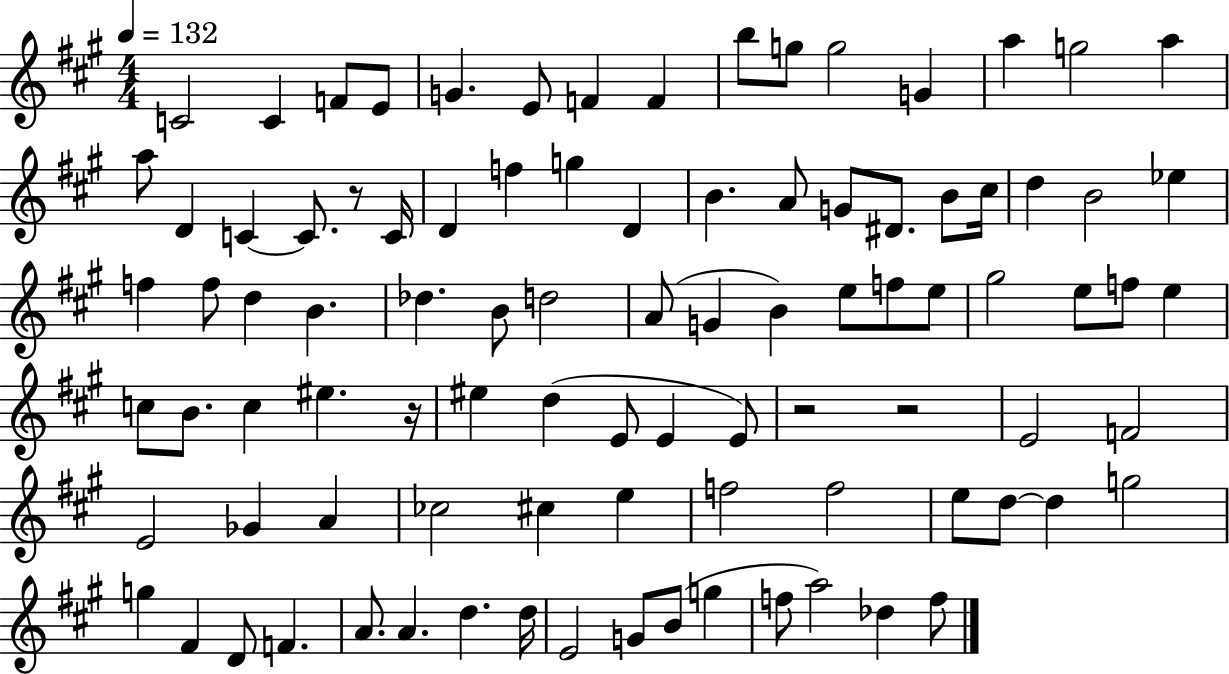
{
  \clef treble
  \numericTimeSignature
  \time 4/4
  \key a \major
  \tempo 4 = 132
  c'2 c'4 f'8 e'8 | g'4. e'8 f'4 f'4 | b''8 g''8 g''2 g'4 | a''4 g''2 a''4 | \break a''8 d'4 c'4~ c'8. r8 c'16 | d'4 f''4 g''4 d'4 | b'4. a'8 g'8 dis'8. b'8 cis''16 | d''4 b'2 ees''4 | \break f''4 f''8 d''4 b'4. | des''4. b'8 d''2 | a'8( g'4 b'4) e''8 f''8 e''8 | gis''2 e''8 f''8 e''4 | \break c''8 b'8. c''4 eis''4. r16 | eis''4 d''4( e'8 e'4 e'8) | r2 r2 | e'2 f'2 | \break e'2 ges'4 a'4 | ces''2 cis''4 e''4 | f''2 f''2 | e''8 d''8~ d''4 g''2 | \break g''4 fis'4 d'8 f'4. | a'8. a'4. d''4. d''16 | e'2 g'8 b'8( g''4 | f''8 a''2) des''4 f''8 | \break \bar "|."
}